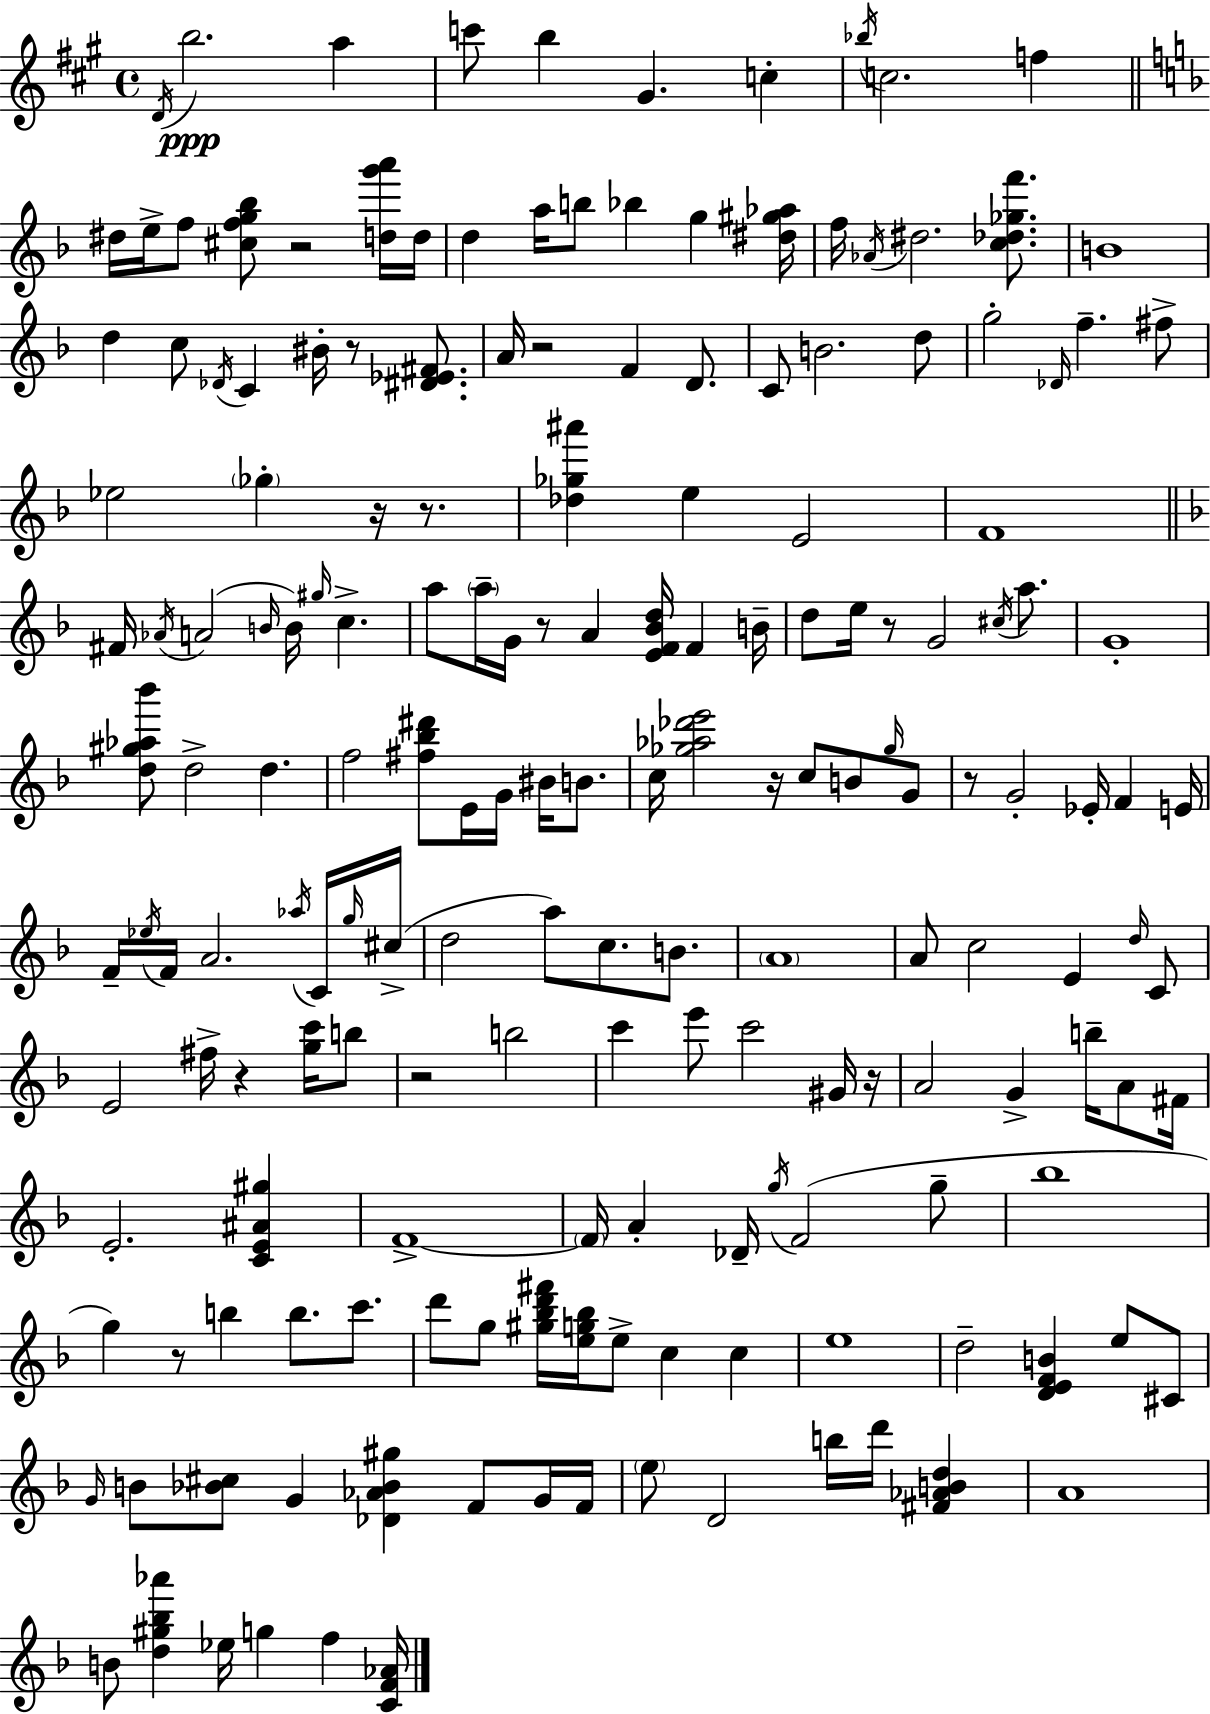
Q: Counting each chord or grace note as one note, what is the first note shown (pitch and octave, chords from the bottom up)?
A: D4